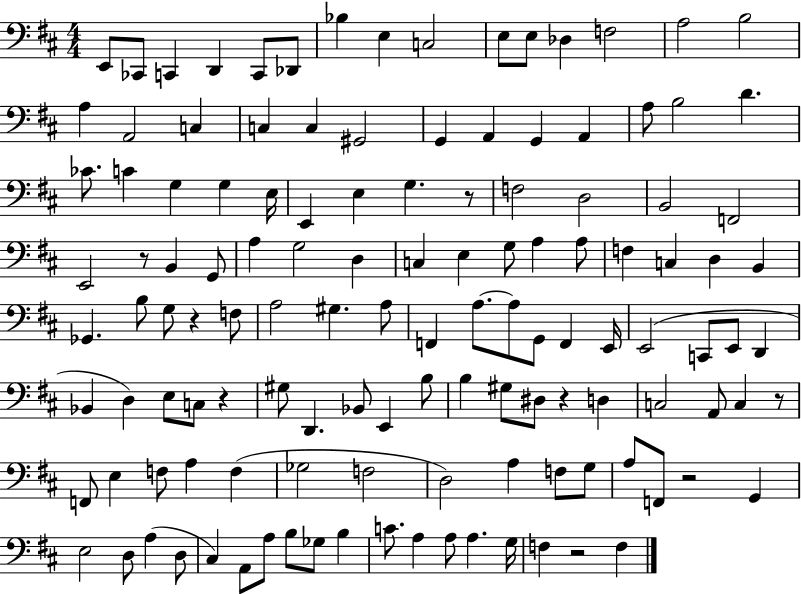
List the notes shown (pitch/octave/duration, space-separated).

E2/e Cb2/e C2/q D2/q C2/e Db2/e Bb3/q E3/q C3/h E3/e E3/e Db3/q F3/h A3/h B3/h A3/q A2/h C3/q C3/q C3/q G#2/h G2/q A2/q G2/q A2/q A3/e B3/h D4/q. Cb4/e. C4/q G3/q G3/q E3/s E2/q E3/q G3/q. R/e F3/h D3/h B2/h F2/h E2/h R/e B2/q G2/e A3/q G3/h D3/q C3/q E3/q G3/e A3/q A3/e F3/q C3/q D3/q B2/q Gb2/q. B3/e G3/e R/q F3/e A3/h G#3/q. A3/e F2/q A3/e. A3/e G2/e F2/q E2/s E2/h C2/e E2/e D2/q Bb2/q D3/q E3/e C3/e R/q G#3/e D2/q. Bb2/e E2/q B3/e B3/q G#3/e D#3/e R/q D3/q C3/h A2/e C3/q R/e F2/e E3/q F3/e A3/q F3/q Gb3/h F3/h D3/h A3/q F3/e G3/e A3/e F2/e R/h G2/q E3/h D3/e A3/q D3/e C#3/q A2/e A3/e B3/e Gb3/e B3/q C4/e. A3/q A3/e A3/q. G3/s F3/q R/h F3/q